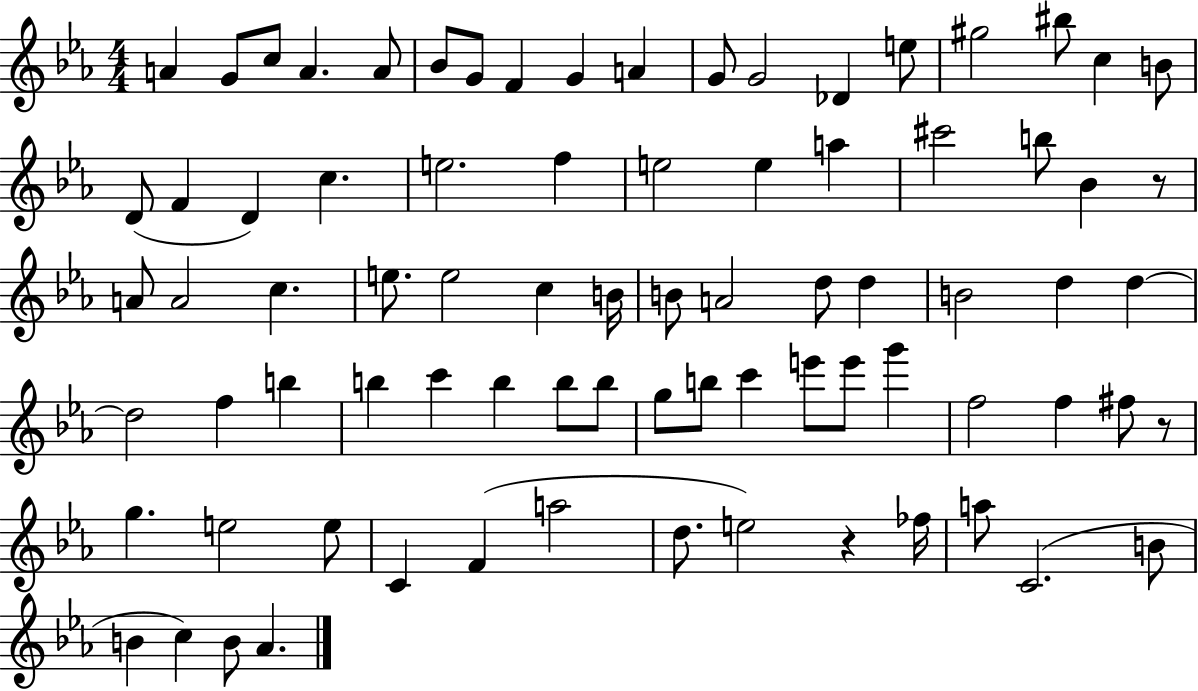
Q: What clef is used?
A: treble